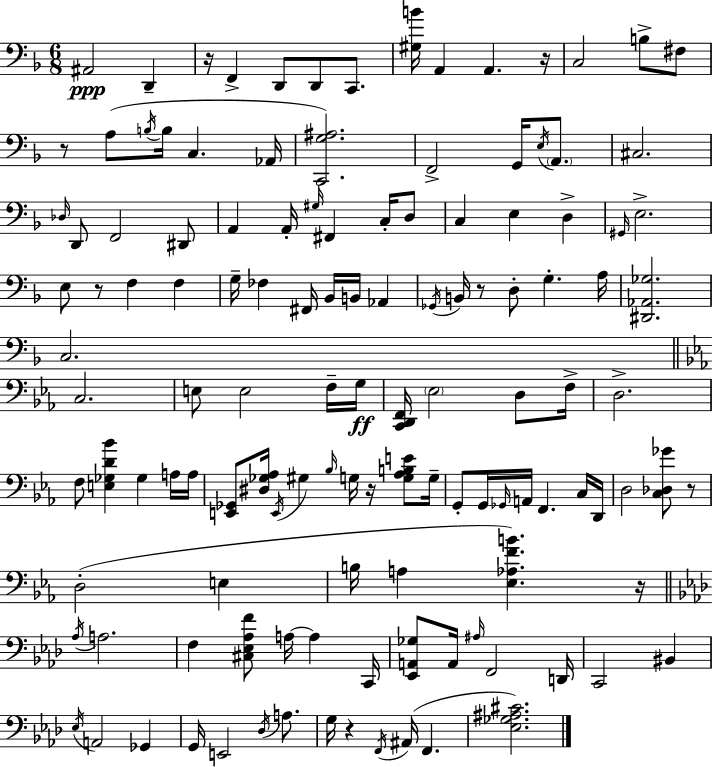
{
  \clef bass
  \numericTimeSignature
  \time 6/8
  \key d \minor
  ais,2\ppp d,4-- | r16 f,4-> d,8 d,8 c,8. | <gis b'>16 a,4 a,4. r16 | c2 b8-> fis8 | \break r8 a8( \acciaccatura { b16 } b16 c4. aes,16 | <c, g ais>2.) | f,2-> g,16 \acciaccatura { e16 } \parenthesize a,8. | cis2. | \break \grace { des16 } d,8 f,2 dis,8 | a,4 a,16-. \grace { gis16 } fis,4 c16-. d8 | c4 e4 d4-> | \grace { gis,16 } e2.-> | \break e8 r8 f4 f4 | g16-- fes4 fis,16 bes,16 b,16 aes,4 | \acciaccatura { ges,16 } b,16 r8 d8-. g4.-. a16 | <dis, aes, ges>2. | \break c2. | \bar "||" \break \key c \minor c2. | e8 e2 f16-- g16\ff | <c, d, f,>16 \parenthesize ees2 d8 f16-> | d2.-> | \break f8 <e ges d' bes'>4 ges4 a16 a16 | <e, ges,>8 <dis ges aes>16 \acciaccatura { e,16 } gis4 \grace { bes16 } g16 r16 <g aes b e'>8 g16-- | g,8-. g,16 \grace { ges,16 } a,16 f,4. c16 d,16 | d2 <c des ges'>8 r8 | \break d2-.( e4 | b16 a4 <ees aes f' b'>4.) r16 | \bar "||" \break \key aes \major \acciaccatura { aes16 } a2. | f4 <cis ees aes f'>8 a16~ a4 c,16 | <ees, a, ges>8 a,16 \grace { ais16 } f,2 d,16 | c,2 bis,4 | \break \acciaccatura { ees16 } a,2 ges,4 | g,16 e,2 \acciaccatura { des16 } a8. | g16 r4 \acciaccatura { f,16 }( ais,16 f,4. | <ees ges ais cis'>2.) | \break \bar "|."
}